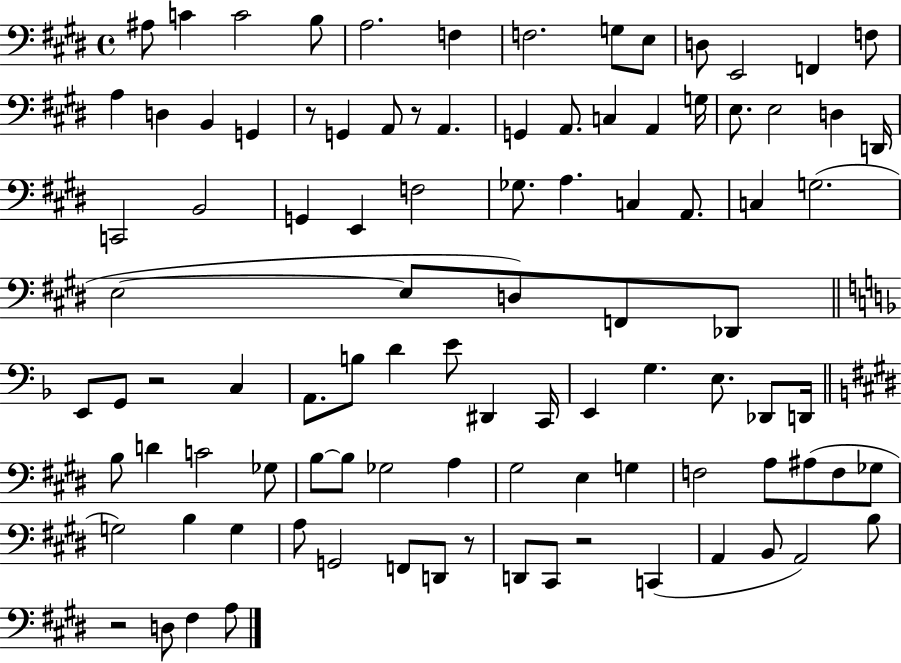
A#3/e C4/q C4/h B3/e A3/h. F3/q F3/h. G3/e E3/e D3/e E2/h F2/q F3/e A3/q D3/q B2/q G2/q R/e G2/q A2/e R/e A2/q. G2/q A2/e. C3/q A2/q G3/s E3/e. E3/h D3/q D2/s C2/h B2/h G2/q E2/q F3/h Gb3/e. A3/q. C3/q A2/e. C3/q G3/h. E3/h E3/e D3/e F2/e Db2/e E2/e G2/e R/h C3/q A2/e. B3/e D4/q E4/e D#2/q C2/s E2/q G3/q. E3/e. Db2/e D2/s B3/e D4/q C4/h Gb3/e B3/e B3/e Gb3/h A3/q G#3/h E3/q G3/q F3/h A3/e A#3/e F3/e Gb3/e G3/h B3/q G3/q A3/e G2/h F2/e D2/e R/e D2/e C#2/e R/h C2/q A2/q B2/e A2/h B3/e R/h D3/e F#3/q A3/e